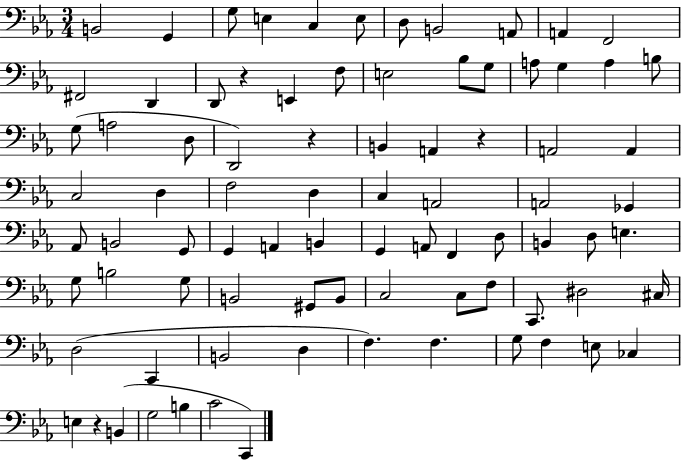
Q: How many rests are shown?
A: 4